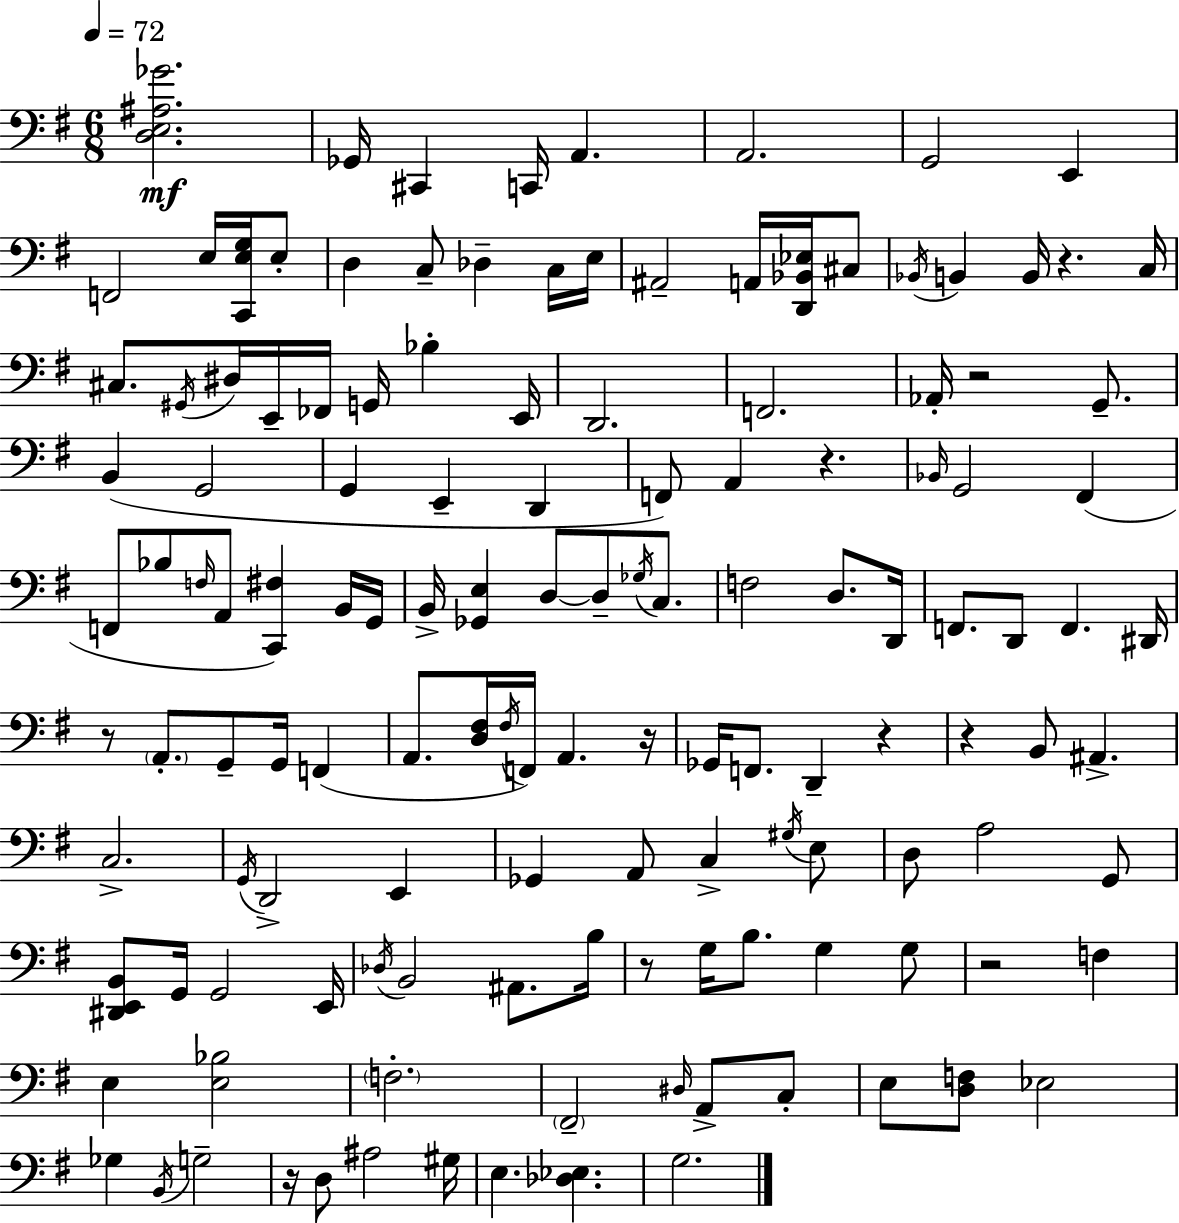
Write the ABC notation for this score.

X:1
T:
M:6/8
L:1/8
Q:1/4=72
K:Em clef=bass
!mf![D,E,^A,_G]6 | _G,,/2 ^C,,2 =C,,/2 A,,3 | A,,6 | G,,4 E,,2 |
=F,,4 E,/2 [C,,E,G,]/2 .E, | D,2 !tenuto!C, !tenuto!_D,2 C,/2 E,/2 | !tenuto!^A,,4 =A,,/2 [D,,_B,,_E,]/2 ^C, | {/_B,,/2} =B,,2 =B,,/2 z3 C,/2 |
^C,3/2 {/^G,,/2} ^D,/2 !tenuto!E,,/2 _F,,/2 =G,,/2 ._B,2 E,,/2 | D,,6 | =F,,6 | ._A,,/2 z4 !tenuto!G,,3/2 |
(B,,2 G,,4 | G,,2 !tenuto!E,,2 D,,2 | =F,,) A,,2 z3 | {_B,,/2} G,,4 (F,,2 |
=F,, _B, {=F,/2} A,, [C,,^F,]2) =B,,/2 G,,/2 | !accent!B,,/2 [_G,,E,]2 D,- !tenuto!D, {/_G,/2} C,3/2 | =F,4 D,3/2 D,,/2 | =F,,3/2 D,, =F,,3 ^D,,/2 |
z .A,,3/2 !tenuto!G,, G,,/2 (=F,,2 | A,,3/2 [D,F,]/2 {/F,/2} =F,,/2) A,,3 z/2 | _G,,/2 =F,,3/2 !tenuto!D,,2 z2 | z2 B,, !accent!^A,,3 |
!accent!C,6 | {/G,,/2} !accent!D,,4 E,,2 | _G,,2 A,, !accent!C,2 {/^G,/2} E, | D, A,4 G,, |
[^D,,E,,B,,] G,,/2 G,,4 E,,/2 | {/_D,/2} B,,4 ^A,,3/2 B,/2 | z G,/2 B,3/2 G,2 G, | z4 =F,2 |
E,2 [E,_B,]4 | .=F,6 | !tenuto!F,,4 {^D,/2} !accent!A,, .C, | E, [D,=F,] _E,4 |
_G,2 {/B,,/2} !tenuto!=G,4 | z/2 D, ^A,4 ^G,/2 | E,3 [_D,_E,]3 | G,6 |]